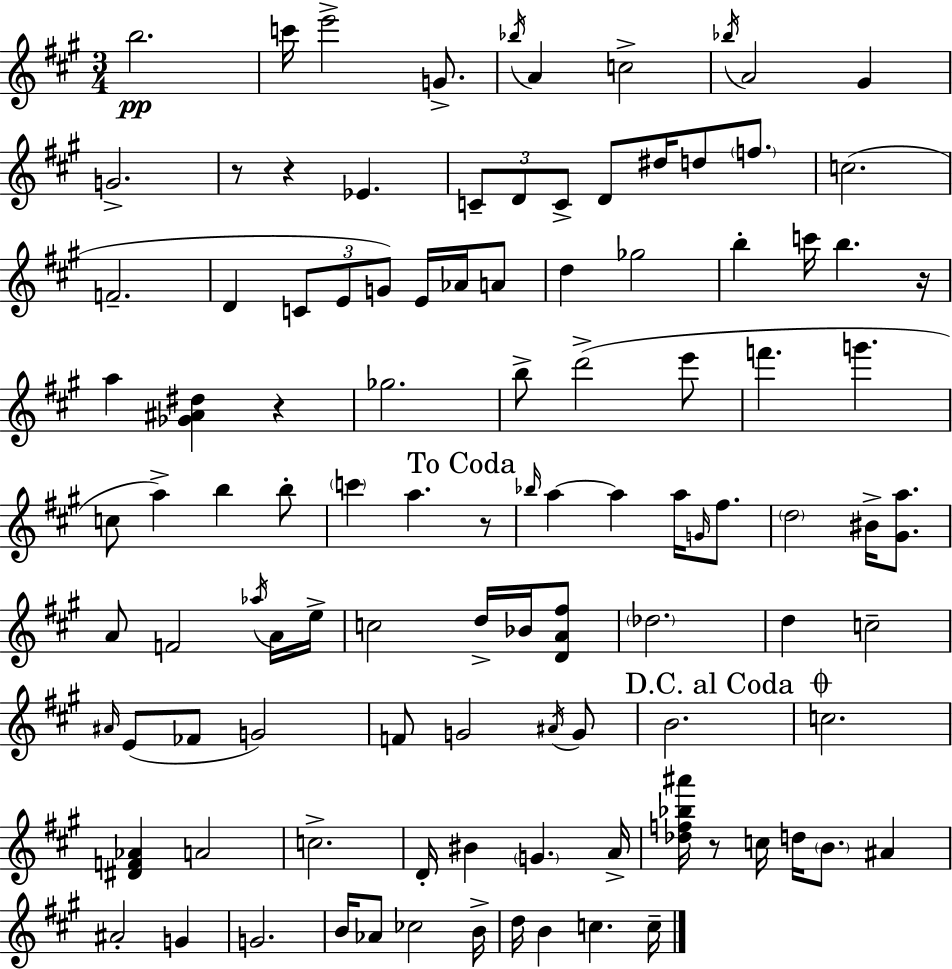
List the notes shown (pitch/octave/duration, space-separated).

B5/h. C6/s E6/h G4/e. {Bb5/s} A4/q C5/h {Bb5/s} A4/h G#4/q G4/h. R/e R/q Eb4/q. 3(C4/e D4/e C4/e) D4/e D#5/s D5/e F5/e. C5/h. F4/h. D4/q 3(C4/e E4/e G4/e) E4/s Ab4/s A4/e D5/q Gb5/h B5/q C6/s B5/q. R/s A5/q [Gb4,A#4,D#5]/q R/q Gb5/h. B5/e D6/h E6/e F6/q. G6/q. C5/e A5/q B5/q B5/e C6/q A5/q. R/e {Bb5/s} A5/q A5/q A5/s {G4/s} F#5/e. D5/h B#4/s [G#4,A5]/e. A4/e F4/h {Ab5/s} A4/s E5/s C5/h D5/s Bb4/s [D4,A4,F#5]/e Db5/h. D5/q C5/h {A#4/s} E4/e Fb4/e G4/h F4/e G4/h {A#4/s} G4/e B4/h. C5/h. [D#4,F4,Ab4]/q A4/h C5/h. D4/s B#4/q G4/q. A4/s [Db5,F5,Bb5,A#6]/s R/e C5/s D5/s B4/e. A#4/q A#4/h G4/q G4/h. B4/s Ab4/e Cb5/h B4/s D5/s B4/q C5/q. C5/s